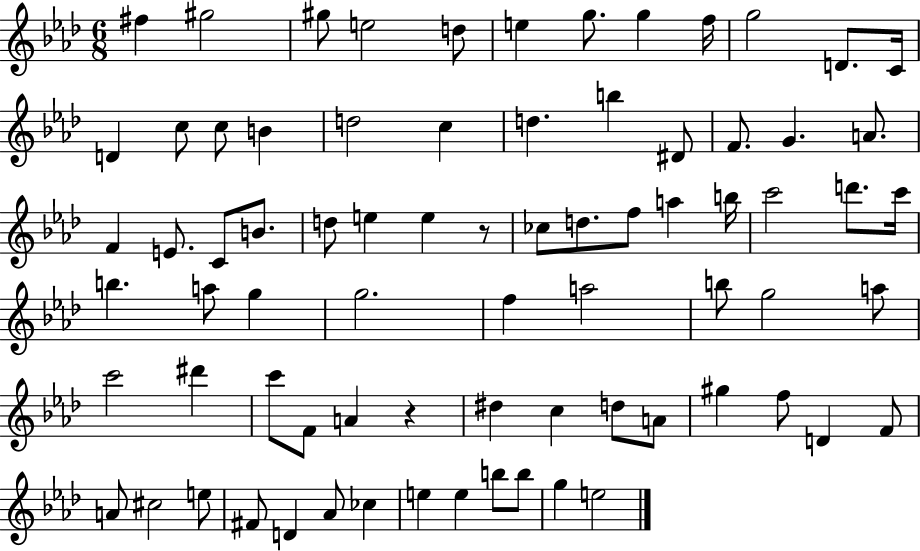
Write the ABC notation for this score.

X:1
T:
M:6/8
L:1/8
K:Ab
^f2 ^g4 | ^g =e4 =d | =e2 g3/2 g2 f/2 | g4 =D3/2 C/2 |
=D2 c c =B2 | =d4 c2 | =d3 =b2 ^D | F3/2 G3 =A3/2 |
F2 =E3/2 C =B3/2 | =d =e2 =e2 z | _c =d3/2 f =a2 =b/2 | c'4 =d'3/2 c'/2 |
=b3 =a g2 | g6 | f2 =a4 | =b g4 =a |
c'4 ^d'2 | c' F =A2 z2 | ^d2 c2 =d =A | ^g2 f =D2 F |
=A ^c4 =e | ^F =D2 A _c2 | =e2 =e2 =b =b | g2 =e4 |]